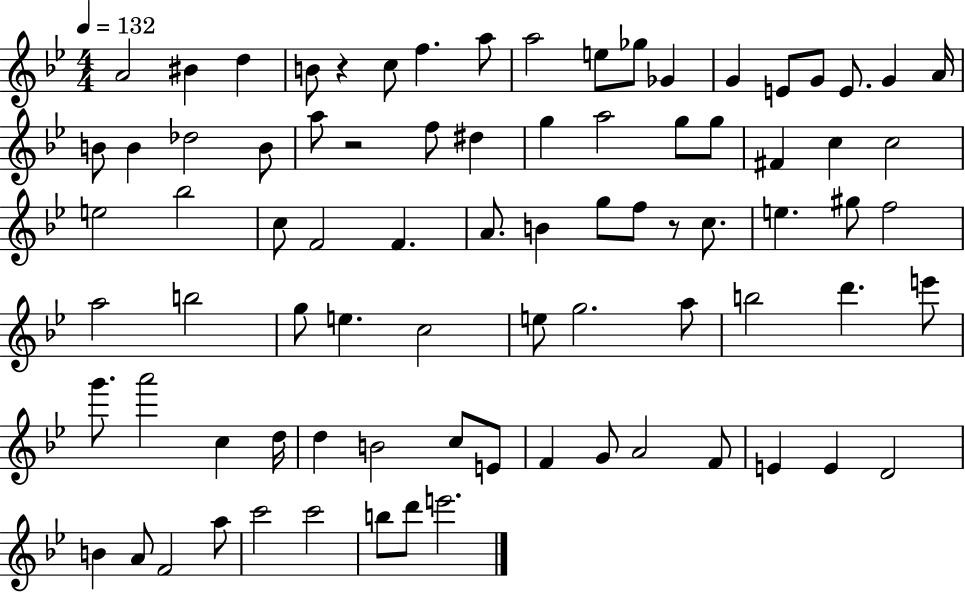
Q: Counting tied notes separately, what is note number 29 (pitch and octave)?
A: F#4